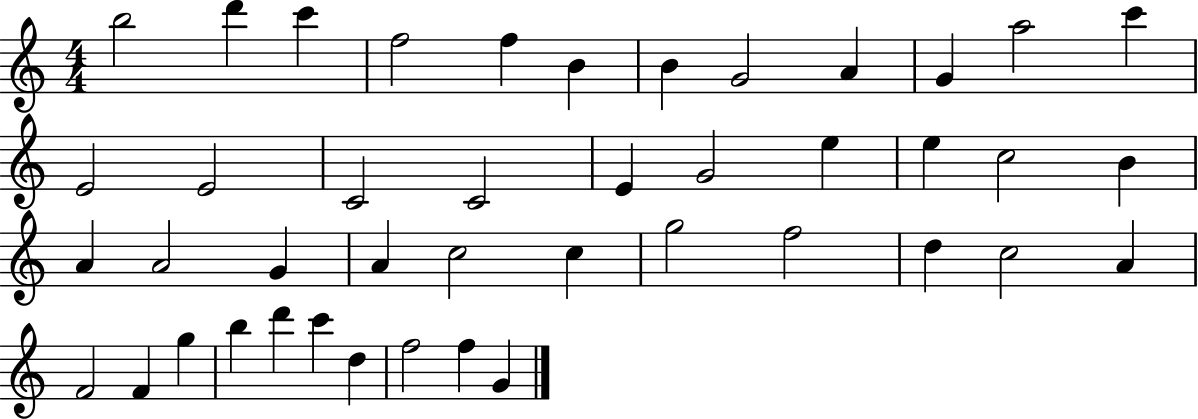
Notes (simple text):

B5/h D6/q C6/q F5/h F5/q B4/q B4/q G4/h A4/q G4/q A5/h C6/q E4/h E4/h C4/h C4/h E4/q G4/h E5/q E5/q C5/h B4/q A4/q A4/h G4/q A4/q C5/h C5/q G5/h F5/h D5/q C5/h A4/q F4/h F4/q G5/q B5/q D6/q C6/q D5/q F5/h F5/q G4/q